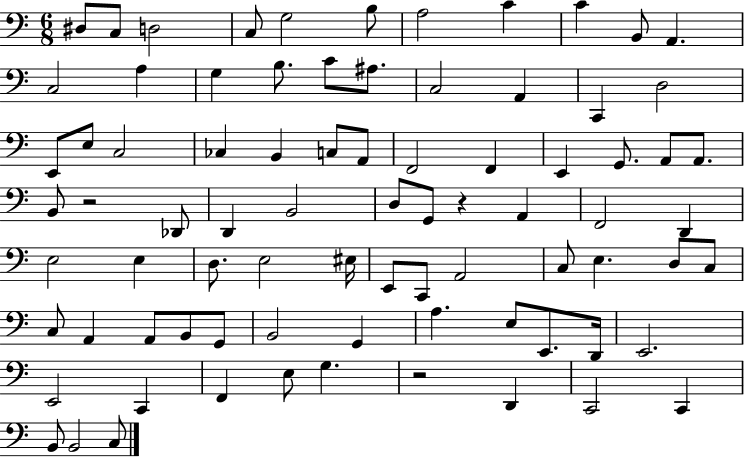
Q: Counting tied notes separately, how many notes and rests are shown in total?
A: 81